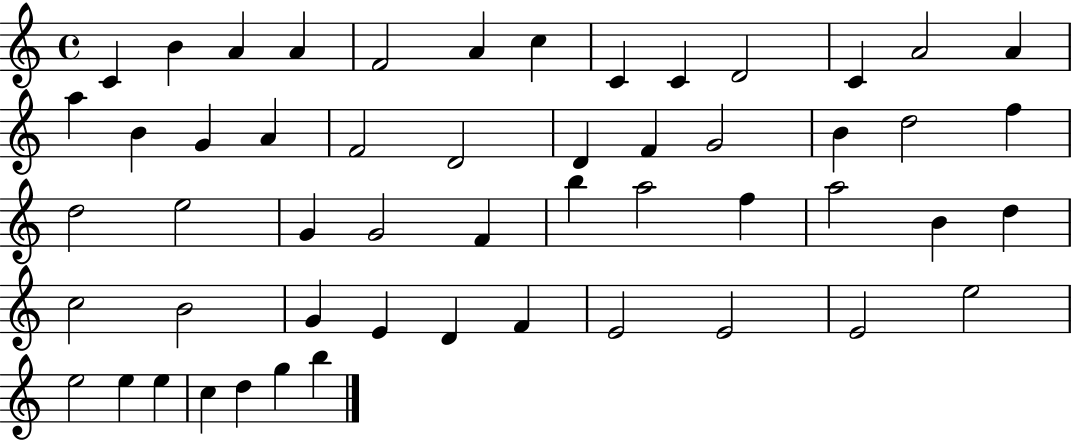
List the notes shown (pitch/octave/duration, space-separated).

C4/q B4/q A4/q A4/q F4/h A4/q C5/q C4/q C4/q D4/h C4/q A4/h A4/q A5/q B4/q G4/q A4/q F4/h D4/h D4/q F4/q G4/h B4/q D5/h F5/q D5/h E5/h G4/q G4/h F4/q B5/q A5/h F5/q A5/h B4/q D5/q C5/h B4/h G4/q E4/q D4/q F4/q E4/h E4/h E4/h E5/h E5/h E5/q E5/q C5/q D5/q G5/q B5/q